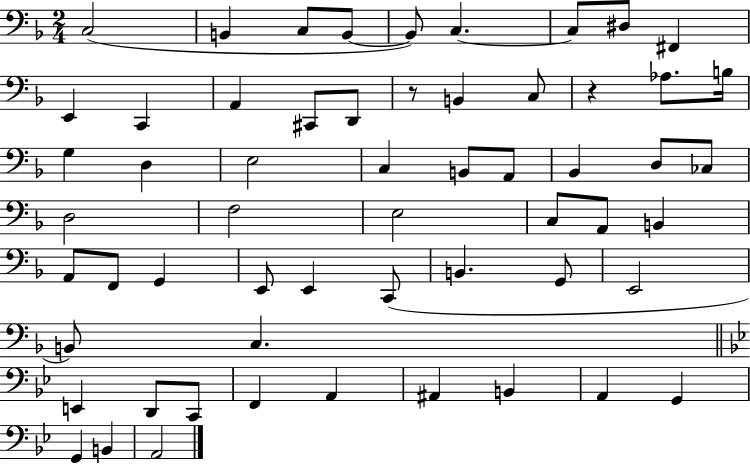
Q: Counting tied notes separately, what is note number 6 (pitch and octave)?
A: C3